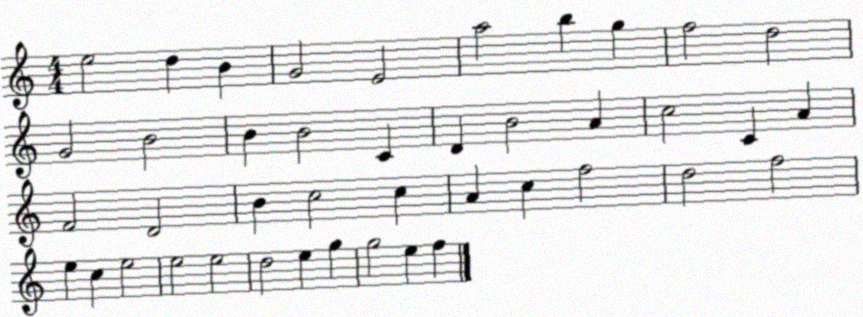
X:1
T:
M:4/4
L:1/8
K:C
e4 d2 B2 | G4 E4 | a4 b2 g2 | f4 d4 |
G4 B4 | B2 B4 C2 | D2 B4 A2 | c4 C2 A2 |
F4 D4 | B2 c4 c2 | A2 c2 f4 | d4 f4 |
e2 c2 e4 | e4 e4 | d4 e2 g2 | g4 e2 f2 |]